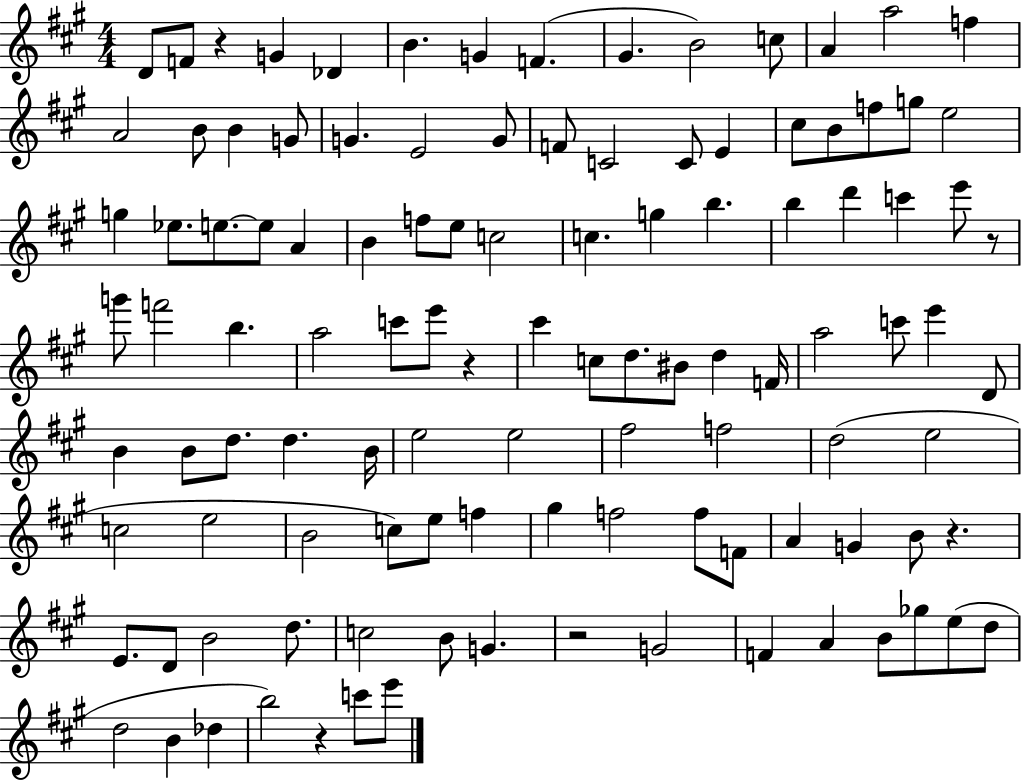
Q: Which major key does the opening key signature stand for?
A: A major